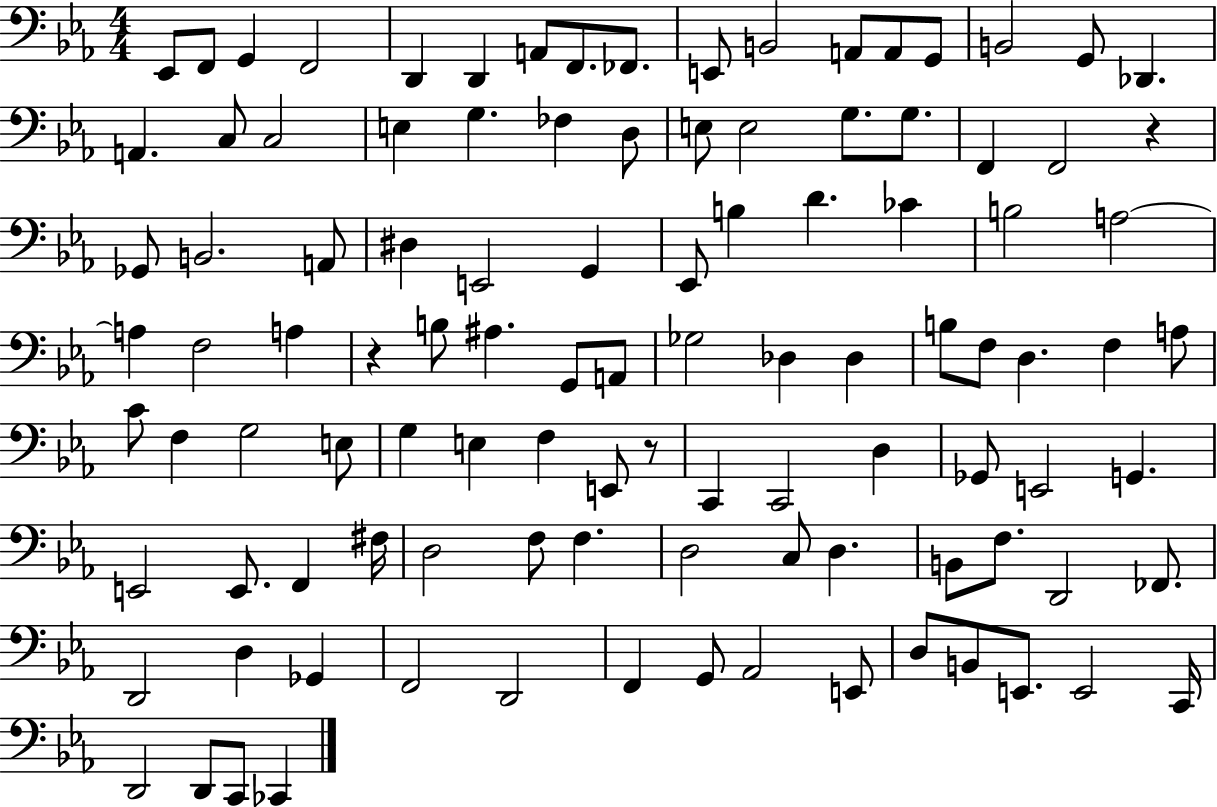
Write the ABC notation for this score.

X:1
T:
M:4/4
L:1/8
K:Eb clef=bass
E,, F,, G,,2 F,,4 | D,,2 D,,2 =A,, F,,3/2 _F,,3/2 | =E,, =B,,4 =A,, =A,, G,, | =B,,4 G,, _D,,3 |
=A,,3 C, C,4 | =E,2 G,3 _F,2 D, | =E, =E,4 G,3/2 G,3/2 | F,,2 F,,4 z2 |
_G,, =B,,6 =A,, | ^D,2 =E,,4 G,,2 | E,, =B,2 D3 _C2 | =B,4 =A,4- |
=A,2 F,4 =A,2 | z2 =B, ^A,3 G,, =A,, | _G,4 _D,2 _D,2 | =B, F, D,3 F,2 =A, |
C F,2 G,4 =E, | G,2 =E,2 F,2 =E,, z | C,,2 C,,4 D,2 | _G,, =E,,4 =G,,3 |
=E,,4 =E,,3/2 F,,2 ^F,/2 | D,4 F, F,3 | D,4 C, D,3 | =B,, F,3/2 D,,4 _F,,3/2 |
D,,4 D,2 _G,,2 | F,,4 D,,4 | F,,2 G,, A,,4 =E,, | D, =B,, =E,,3/2 =E,,4 C,,/2 |
D,,4 D,, C,, _C,,2 |]